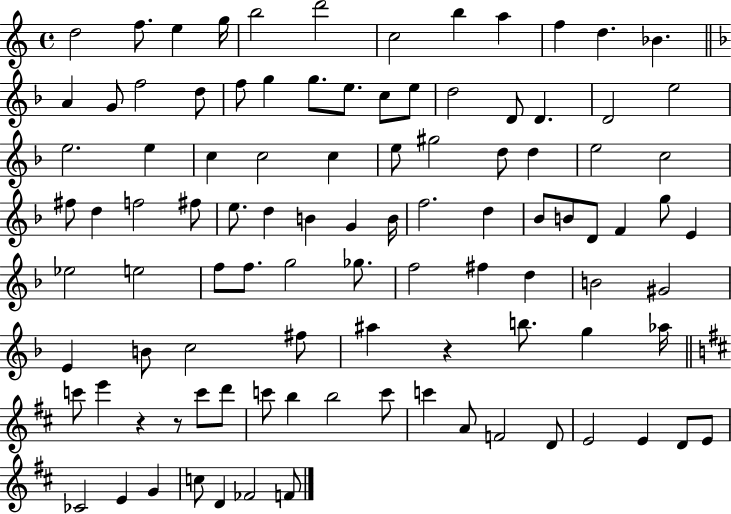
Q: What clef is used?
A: treble